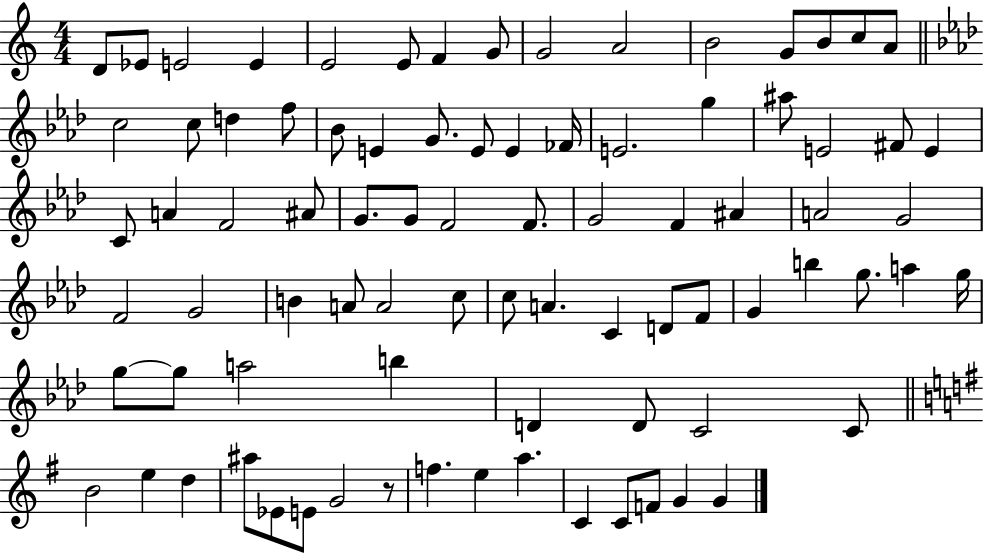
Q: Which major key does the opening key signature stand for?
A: C major